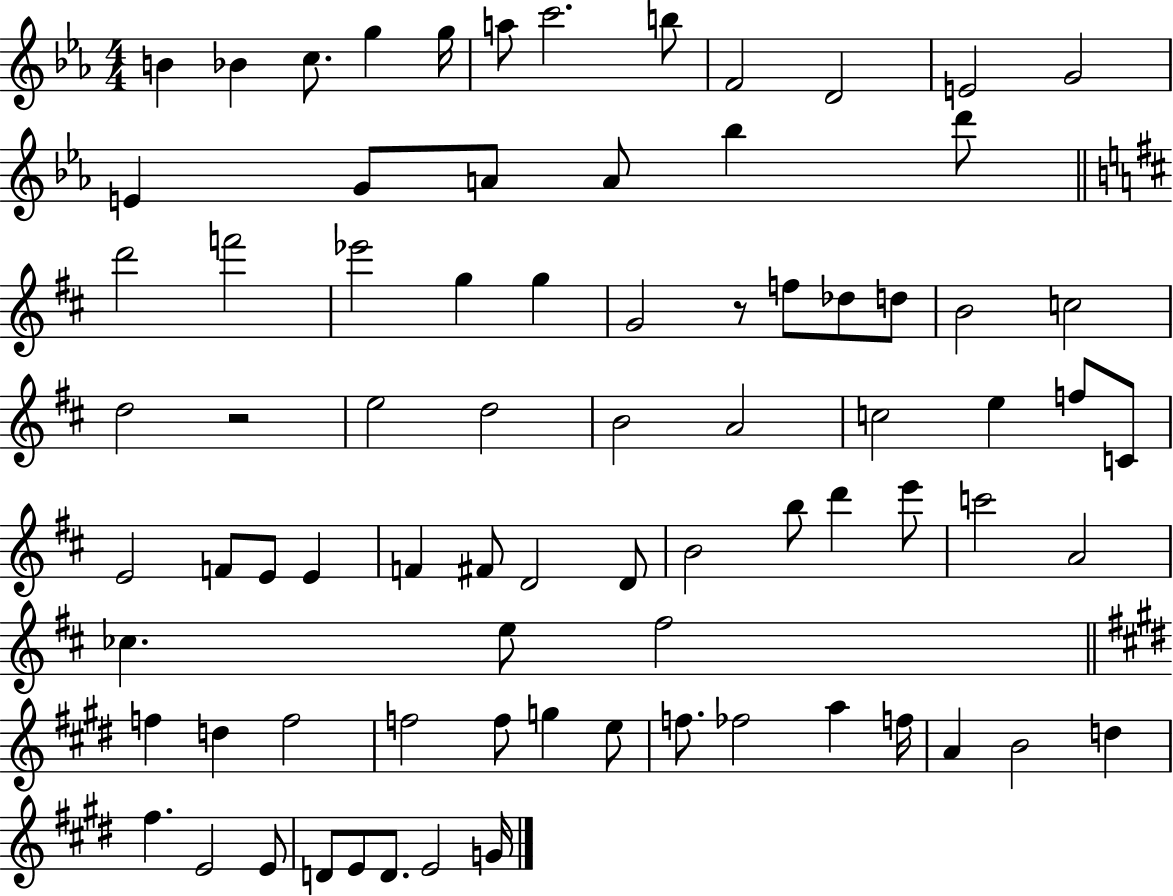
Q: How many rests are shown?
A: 2